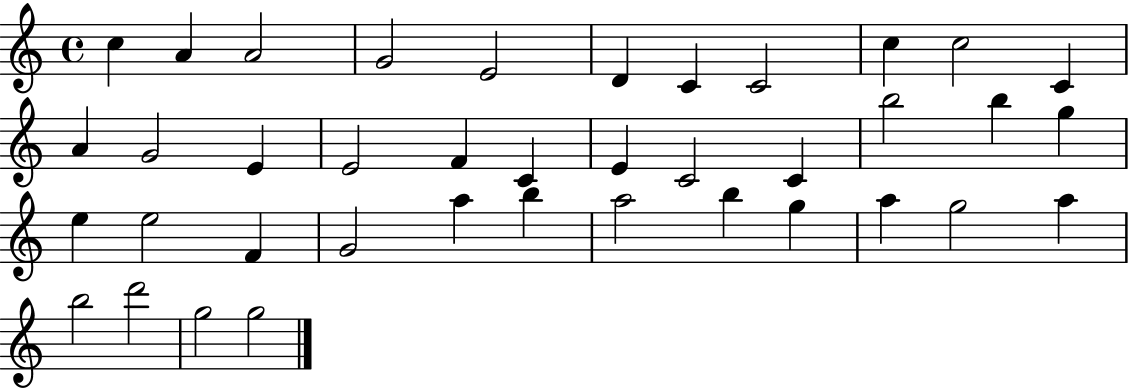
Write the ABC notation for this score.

X:1
T:
M:C
L:1/8
K:C
c2 A2 A4 | G4 E4 | D2 C2 C4 | c2 c4 C2 |
A2 G4 E2 | E4 F2 C2 | E2 C4 C2 | b4 b2 g2 |
e2 e4 F2 | G4 a2 b2 | a4 b2 g2 | a2 g4 a2 |
b4 d'4 | g4 g4 |]